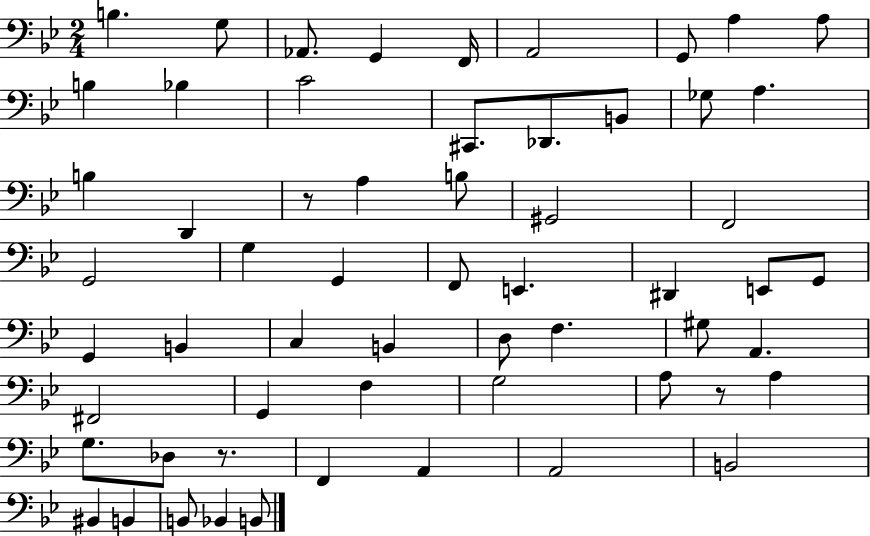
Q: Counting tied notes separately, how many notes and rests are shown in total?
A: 59